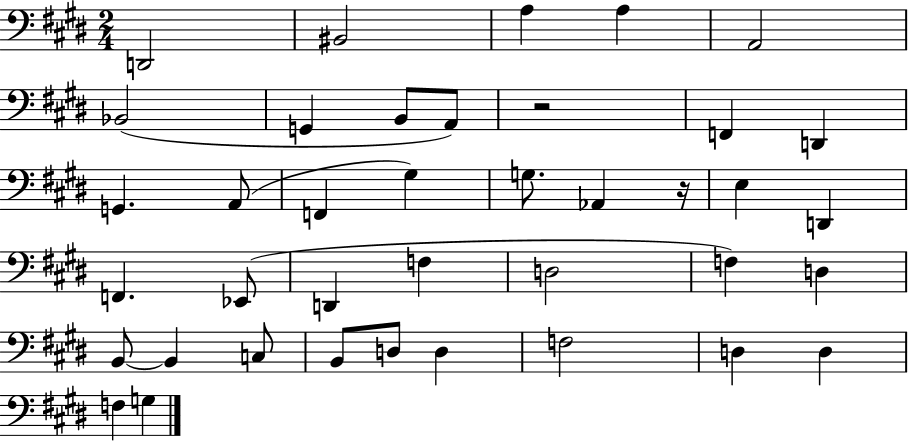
{
  \clef bass
  \numericTimeSignature
  \time 2/4
  \key e \major
  d,2 | bis,2 | a4 a4 | a,2 | \break bes,2( | g,4 b,8 a,8) | r2 | f,4 d,4 | \break g,4. a,8( | f,4 gis4) | g8. aes,4 r16 | e4 d,4 | \break f,4. ees,8( | d,4 f4 | d2 | f4) d4 | \break b,8~ b,4 c8 | b,8 d8 d4 | f2 | d4 d4 | \break f4 g4 | \bar "|."
}